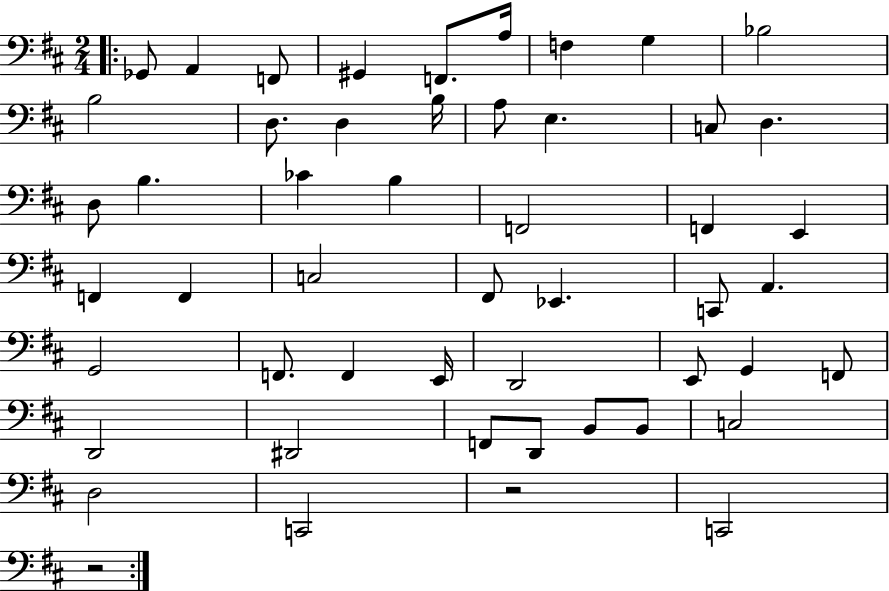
{
  \clef bass
  \numericTimeSignature
  \time 2/4
  \key d \major
  \repeat volta 2 { \bar ".|:" ges,8 a,4 f,8 | gis,4 f,8. a16 | f4 g4 | bes2 | \break b2 | d8. d4 b16 | a8 e4. | c8 d4. | \break d8 b4. | ces'4 b4 | f,2 | f,4 e,4 | \break f,4 f,4 | c2 | fis,8 ees,4. | c,8 a,4. | \break g,2 | f,8. f,4 e,16 | d,2 | e,8 g,4 f,8 | \break d,2 | dis,2 | f,8 d,8 b,8 b,8 | c2 | \break d2 | c,2 | r2 | c,2 | \break r2 | }
}